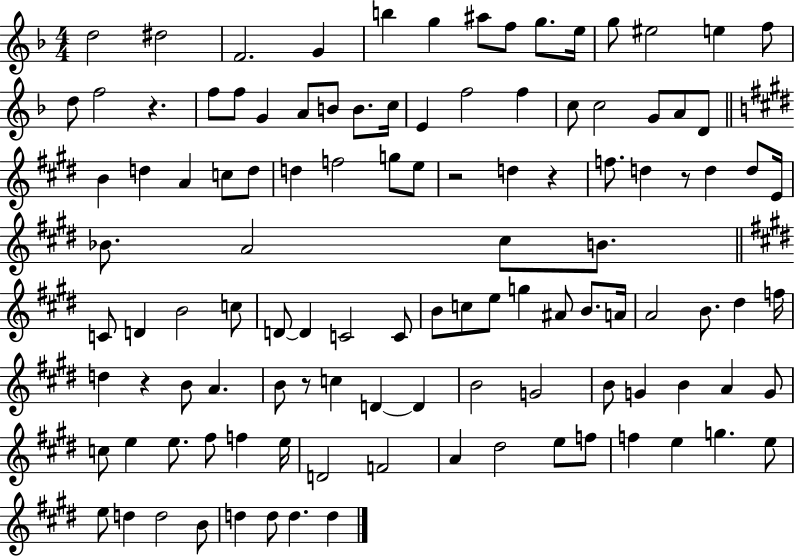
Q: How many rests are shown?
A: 6